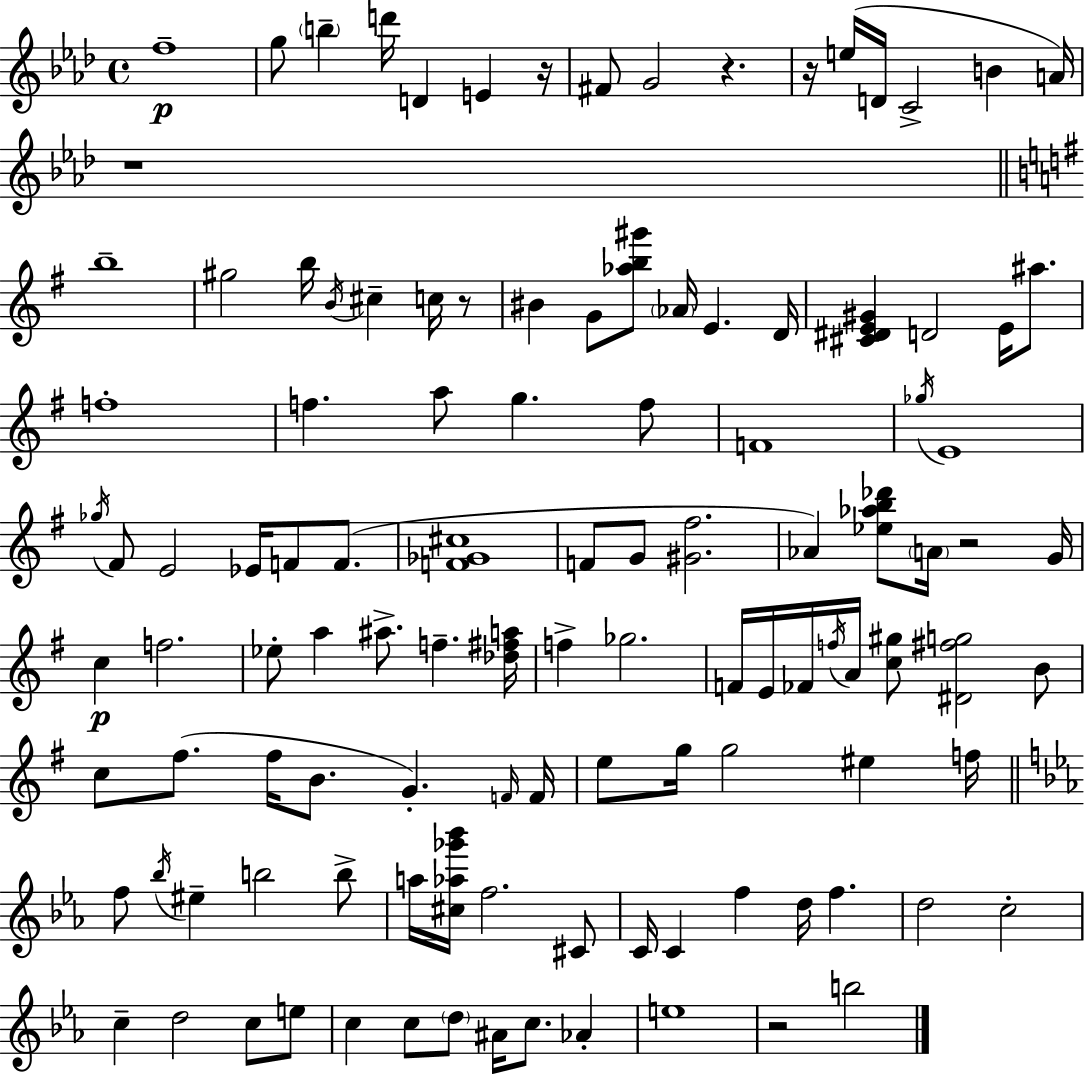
X:1
T:
M:C
L:1/8
K:Fm
!p!!tenuto!f8 | g !tenuto!=b2 =d'/2 =D2 =E2 z/2 | ^F G4 z3 | z/2 (=e/2 =D/2 !accent!C4 =B2 =A/2) |
z8 ||
K:Em
!tenuto!b8 | ^g4 b/2 {/B/2} !tenuto!^c2 =c/2 z | ^B2 G [_a=b^g'] _A/2 E3 D/2 | [^C^DE^G]2 =D4 E/2 ^a3/2 |
.=f8 | =f3 a g3 =f | =F8 | {/_g/2} E8 |
{/_g/2} F E4 _E/2 =F (=F3/2 | [=F_G^c]8 | =F G [^G^f]6 | _A2) [_e_ab_d'] =A/2 z4 G/2 |
!p!c2 =f6 | ._e a2 !accent!^a3/2 !tenuto!=f3 [_d^f=a]/2 | !accent!=f2 _g6 | =F/2 E/2 _F/2 {/=f/2} A/2 [c^g] [^D^f=g]4 B |
c (f3/2 f/2 B3/2 .G3) {=F/2} =F/2 | e g/2 g4 ^e2 =f/2 ||
K:Eb
f {/b/2} !tenuto!^e2 =b4 !accent!=b | =a/2 [^c_a_g'b']/2 f6 ^C | C/2 C2 f2 d/2 f3 | d4 .c4 |
!tenuto!c2 d4 c =e | c2 c d ^A/2 c3/2 ._A2 | =e8 | z4 =b4 |]